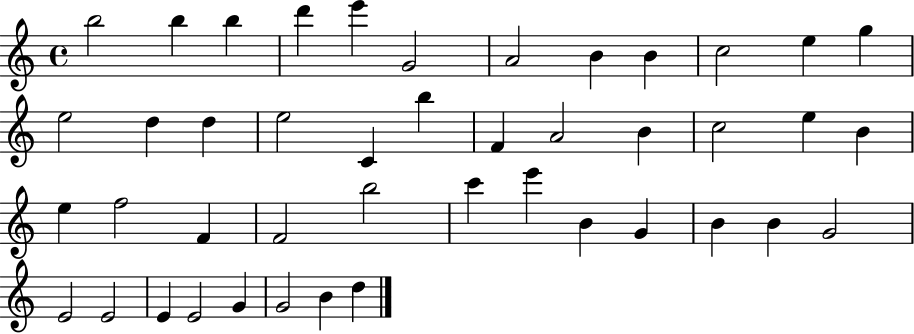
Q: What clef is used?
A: treble